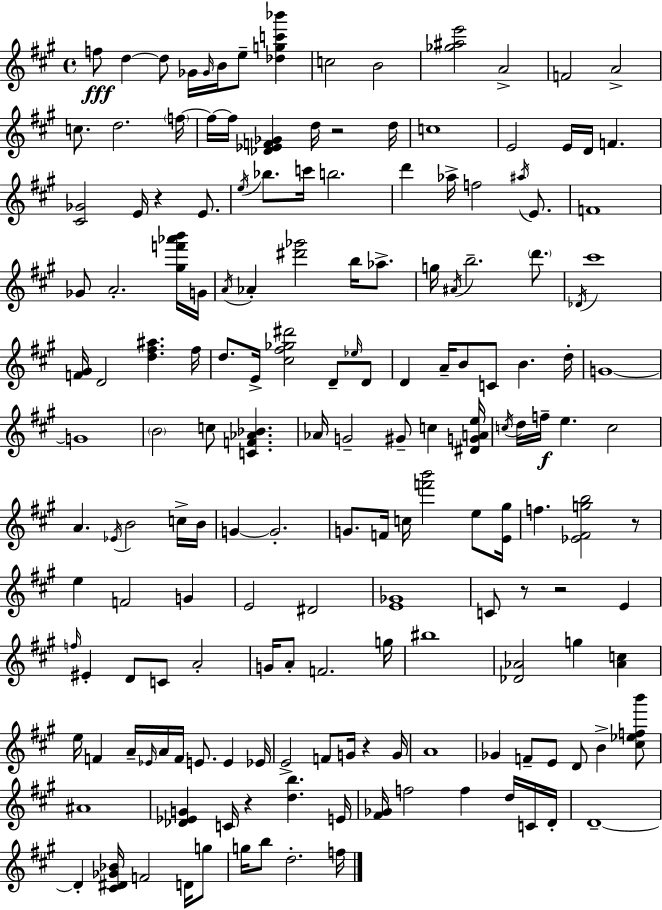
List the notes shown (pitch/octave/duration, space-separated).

F5/e D5/q D5/e Gb4/s {Gb4/s} B4/s E5/e [Db5,G5,C6,Bb6]/q C5/h B4/h [Gb5,A#5,E6]/h A4/h F4/h A4/h C5/e. D5/h. F5/s F5/s F5/s [Db4,Eb4,F4,Gb4]/q D5/s R/h D5/s C5/w E4/h E4/s D4/s F4/q. [C#4,Gb4]/h E4/s R/q E4/e. {E5/s} Bb5/e. C6/s B5/h. D6/q Ab5/s F5/h {A#5/s} E4/e. F4/w Gb4/e A4/h. [G#5,F6,Ab6,B6]/s G4/s {A4/s} Ab4/q [D#6,Gb6]/h B5/s Ab5/e. G5/s {A#4/s} B5/h. D6/e. {Db4/s} C#6/w [F4,G#4]/s D4/h [D5,F#5,A#5]/q. F#5/s D5/e. E4/s [C#5,F#5,Gb5,D#6]/h D4/e {Eb5/s} D4/e D4/q A4/s B4/e C4/e B4/q. D5/s G4/w G4/w B4/h C5/e [C4,F4,Ab4,Bb4]/q. Ab4/s G4/h G#4/e C5/q [D#4,G4,A4,E5]/s {C5/s} D5/s F5/s E5/q. C5/h A4/q. {Eb4/s} B4/h C5/s B4/s G4/q G4/h. G4/e. F4/s C5/s [F6,B6]/h E5/e [E4,G#5]/s F5/q. [Eb4,F#4,G5,B5]/h R/e E5/q F4/h G4/q E4/h D#4/h [E4,Gb4]/w C4/e R/e R/h E4/q {F5/s} E#4/q D4/e C4/e A4/h G4/s A4/e F4/h. G5/s B#5/w [Db4,Ab4]/h G5/q [Ab4,C5]/q E5/s F4/q A4/s {Eb4/s} A4/s F4/s E4/e. E4/q Eb4/s E4/h F4/e G4/s R/q G4/s A4/w Gb4/q F4/e E4/e D4/e B4/q [C#5,Eb5,F5,B6]/e A#4/w [Db4,Eb4,G4]/q C4/s R/q [D5,B5]/q. E4/s [F#4,Gb4]/s F5/h F5/q D5/s C4/s D4/s D4/w D4/q [C#4,D#4,Gb4,Bb4]/s F4/h D4/s G5/e G5/s B5/e D5/h. F5/s